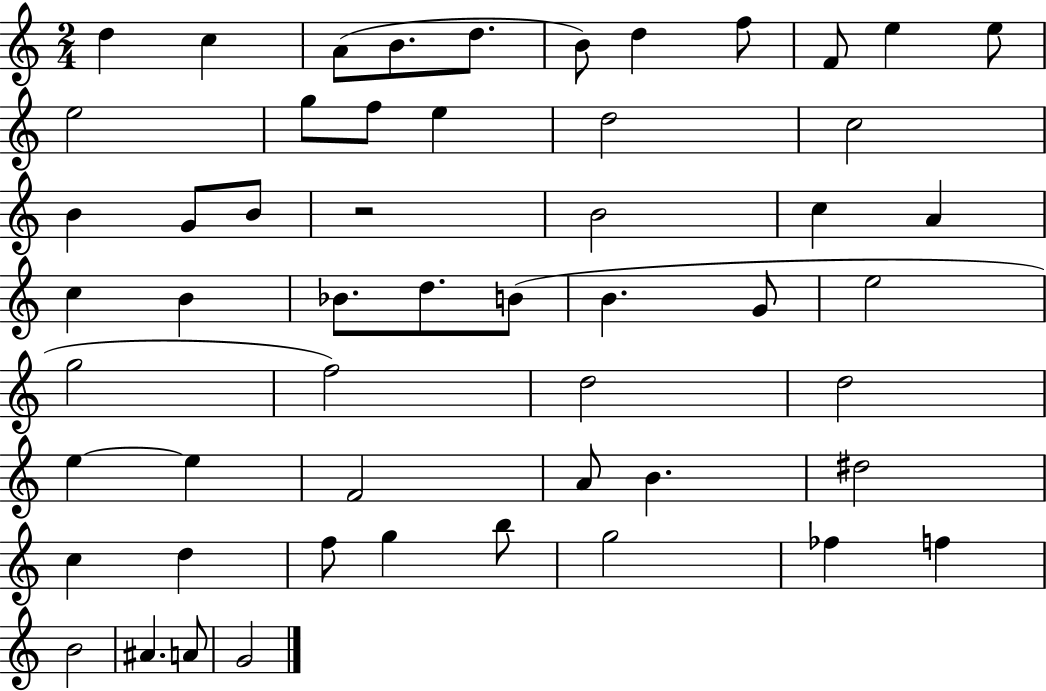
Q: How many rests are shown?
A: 1